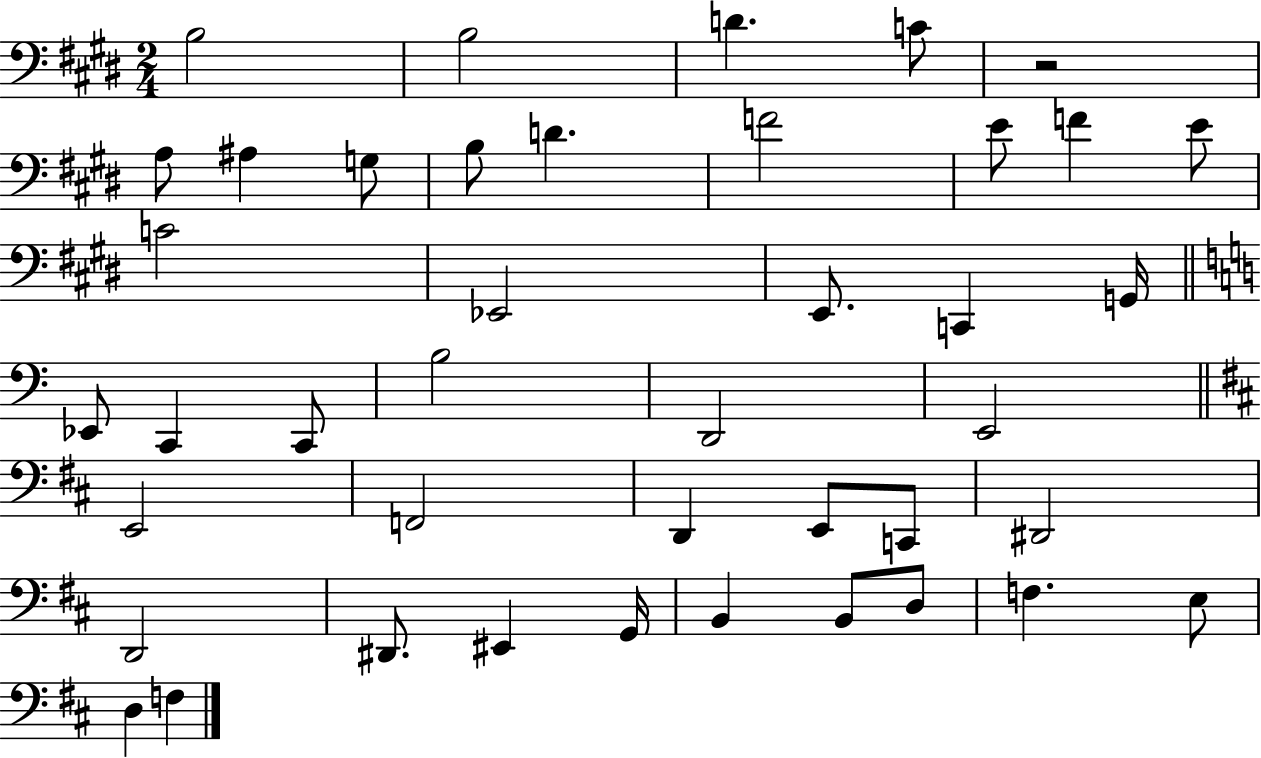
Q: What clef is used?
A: bass